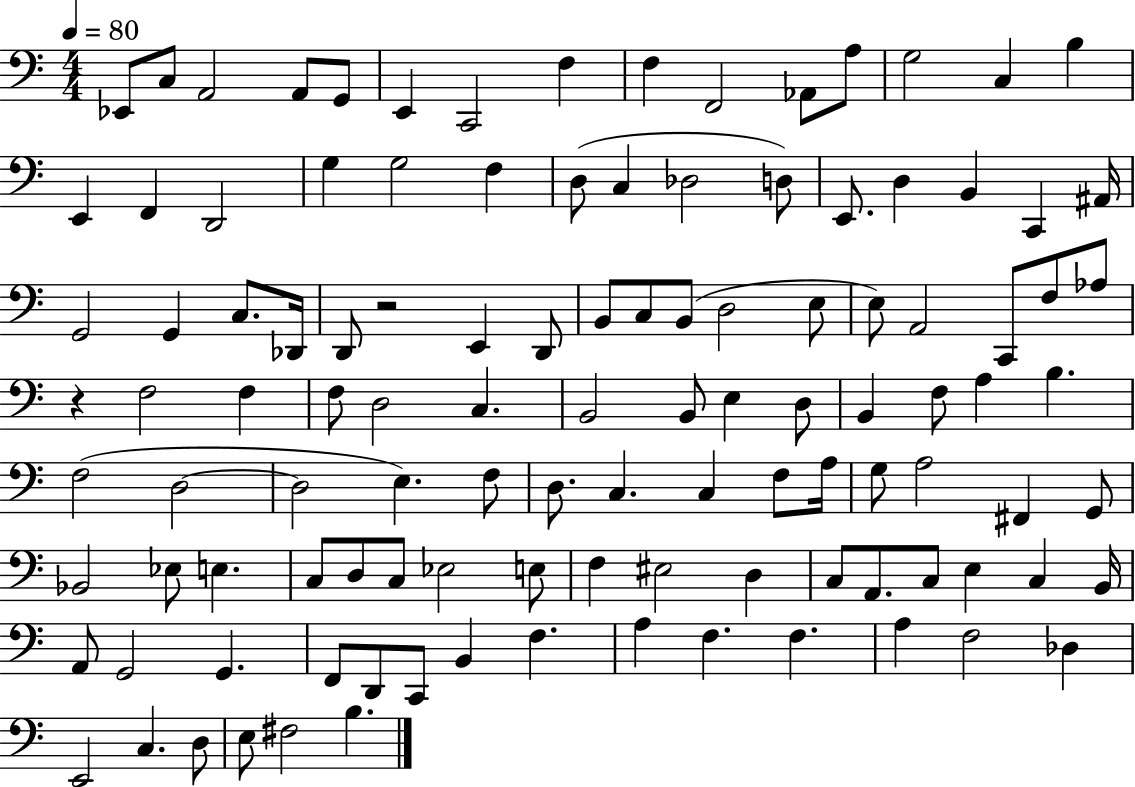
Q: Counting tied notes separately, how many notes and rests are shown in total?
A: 113